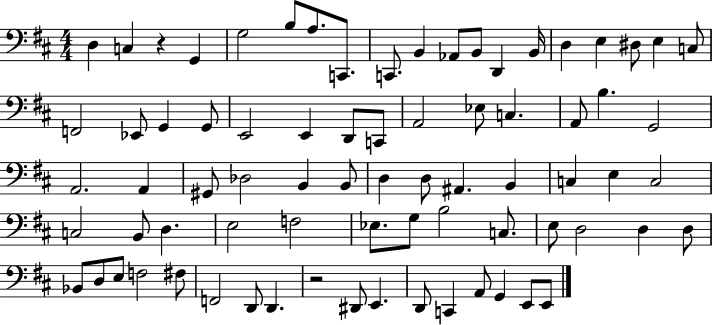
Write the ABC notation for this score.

X:1
T:
M:4/4
L:1/8
K:D clef=bass
D,2 =C,2 z2 G,,2 | G,4 B, A,3/2 =C,,3/2 | =C,,3/2 B,,2 _A,, B,, D,,2 B,,/2 | D,2 E,2 ^D, E,2 =C, |
=F,,4 _E,, G,,2 G,, | E,,4 E,,2 D,, =C,, | A,,4 _E, =C,3 | A,, B,3 G,,4 |
A,,6 A,,2 | ^G,, _D,4 B,,2 B,, | D,2 D, ^A,,3 B,,2 | =C,2 E,2 =C,4 |
=C,4 B,, D,3 | E,4 =F,4 | _E,3/2 G, B,4 =C,3/2 | E, D,4 D,2 D, |
_B,, D, E, =F,4 ^F, | =F,,4 D,, D,,3 | z4 ^D,, E,,3 | D,, =C,,2 A,, G,,2 E,, E,, |]